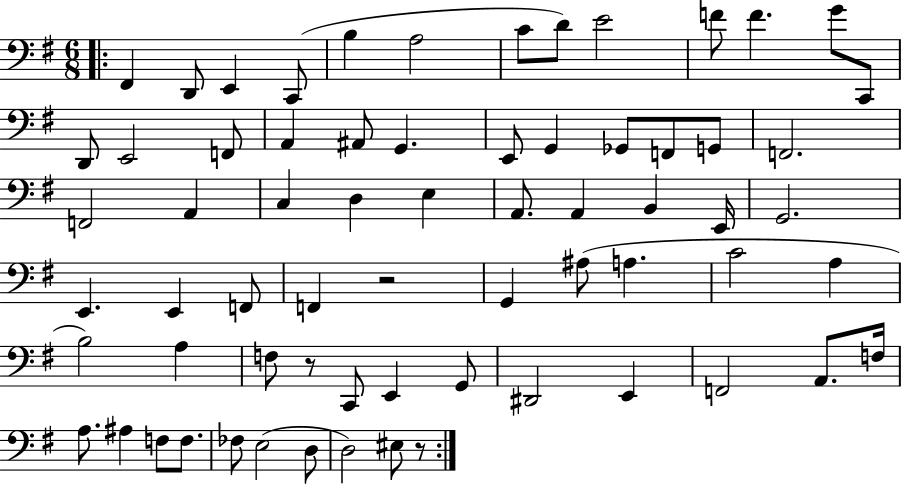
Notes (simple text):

F#2/q D2/e E2/q C2/e B3/q A3/h C4/e D4/e E4/h F4/e F4/q. G4/e C2/e D2/e E2/h F2/e A2/q A#2/e G2/q. E2/e G2/q Gb2/e F2/e G2/e F2/h. F2/h A2/q C3/q D3/q E3/q A2/e. A2/q B2/q E2/s G2/h. E2/q. E2/q F2/e F2/q R/h G2/q A#3/e A3/q. C4/h A3/q B3/h A3/q F3/e R/e C2/e E2/q G2/e D#2/h E2/q F2/h A2/e. F3/s A3/e. A#3/q F3/e F3/e. Fb3/e E3/h D3/e D3/h E#3/e R/e